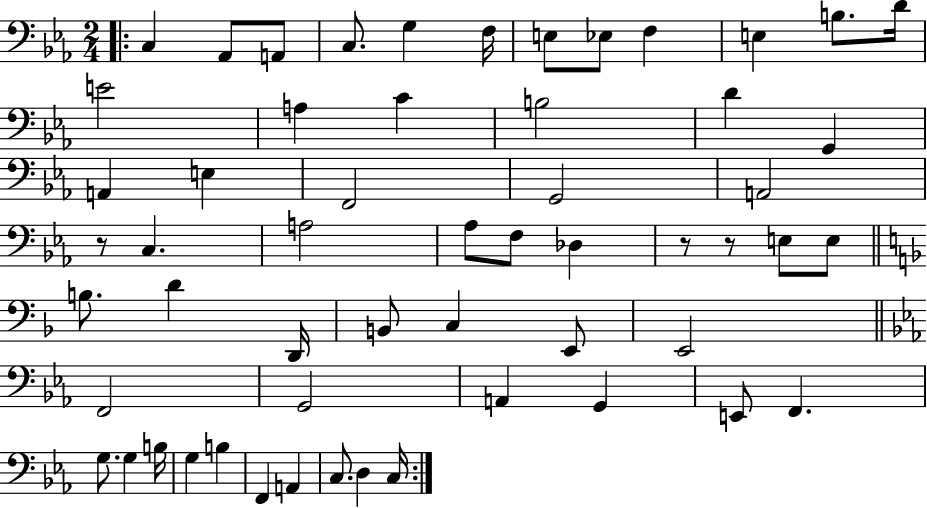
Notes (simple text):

C3/q Ab2/e A2/e C3/e. G3/q F3/s E3/e Eb3/e F3/q E3/q B3/e. D4/s E4/h A3/q C4/q B3/h D4/q G2/q A2/q E3/q F2/h G2/h A2/h R/e C3/q. A3/h Ab3/e F3/e Db3/q R/e R/e E3/e E3/e B3/e. D4/q D2/s B2/e C3/q E2/e E2/h F2/h G2/h A2/q G2/q E2/e F2/q. G3/e. G3/q B3/s G3/q B3/q F2/q A2/q C3/e. D3/q C3/s